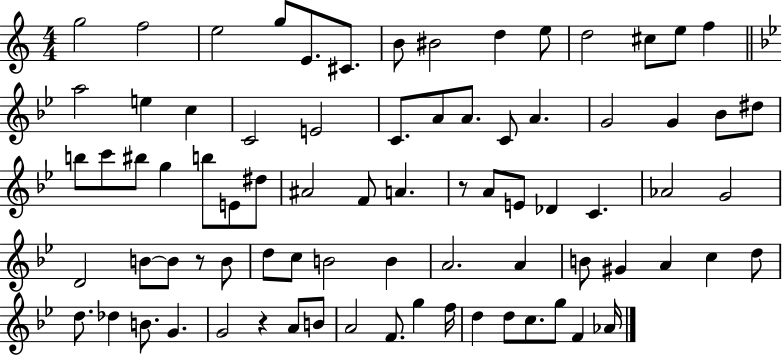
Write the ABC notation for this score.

X:1
T:
M:4/4
L:1/8
K:C
g4 f4 | e4 g E3/2 ^C3/2 | B ^B4 d2 e | d4 ^c e f2 ||
K:Gm
a4 =e2 c2 | C4 =E4 | C3/2 A A3/2 C A3 | G4 G2 B ^d |
=b c' ^b g2 =b =E ^d | ^A4 F =A3 | z A =E _D2 C3 | _A4 G4 |
D4 =B- =B z =B | d c =B4 =B2 | A6 A2 | =B ^G2 A2 c2 d |
d3/2 _d2 =B3/2 G3 | G4 z2 A =B | A4 F3/2 g2 f/2 | d2 d c3/2 g F2 _A/2 |]